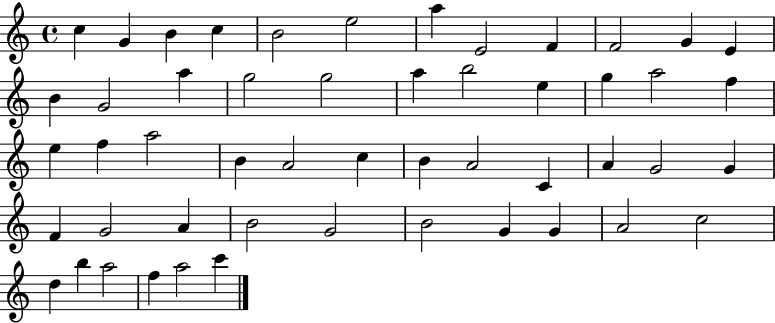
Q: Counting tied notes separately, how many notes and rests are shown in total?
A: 51